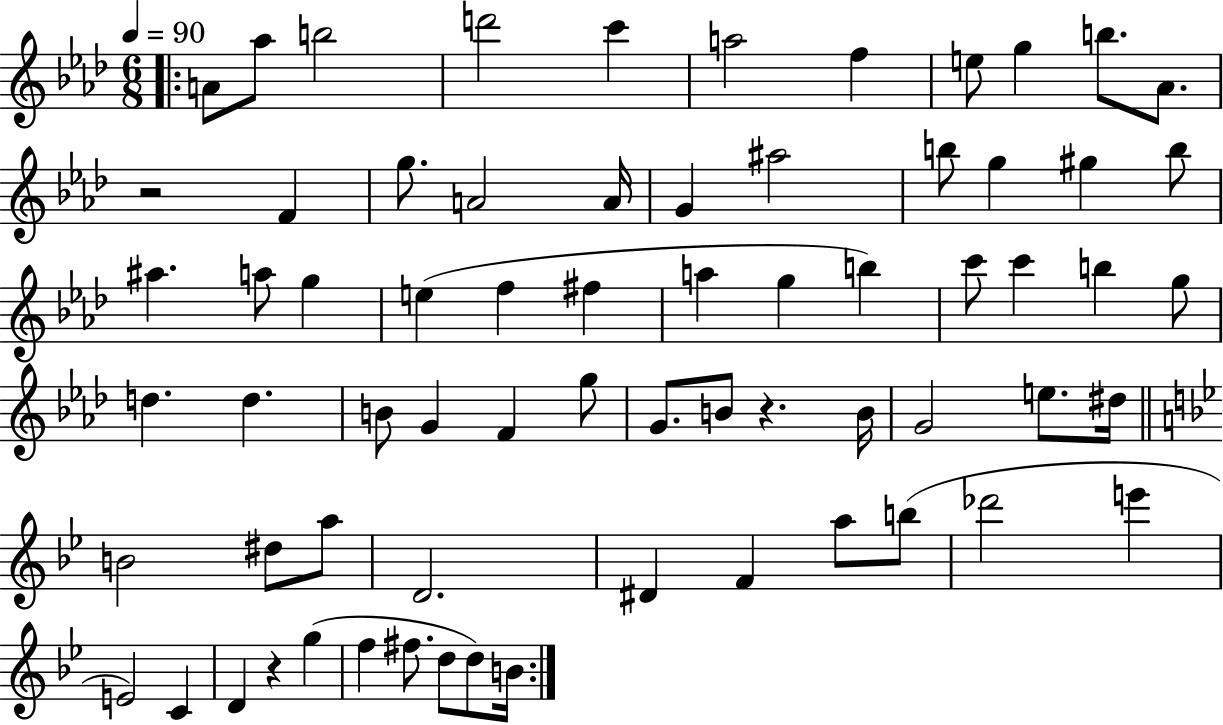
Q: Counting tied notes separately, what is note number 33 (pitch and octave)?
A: B5